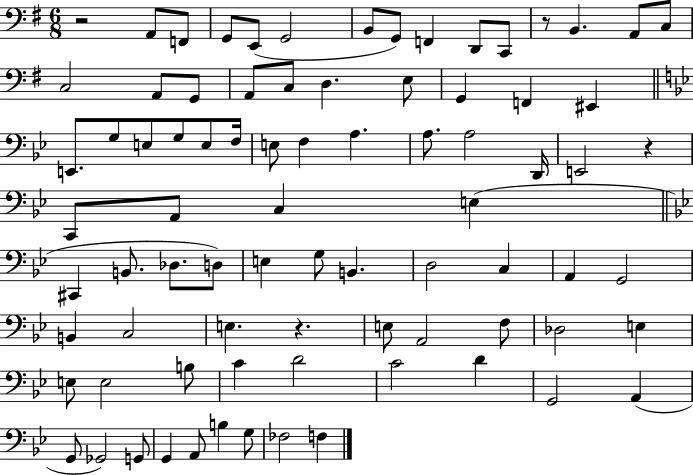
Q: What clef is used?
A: bass